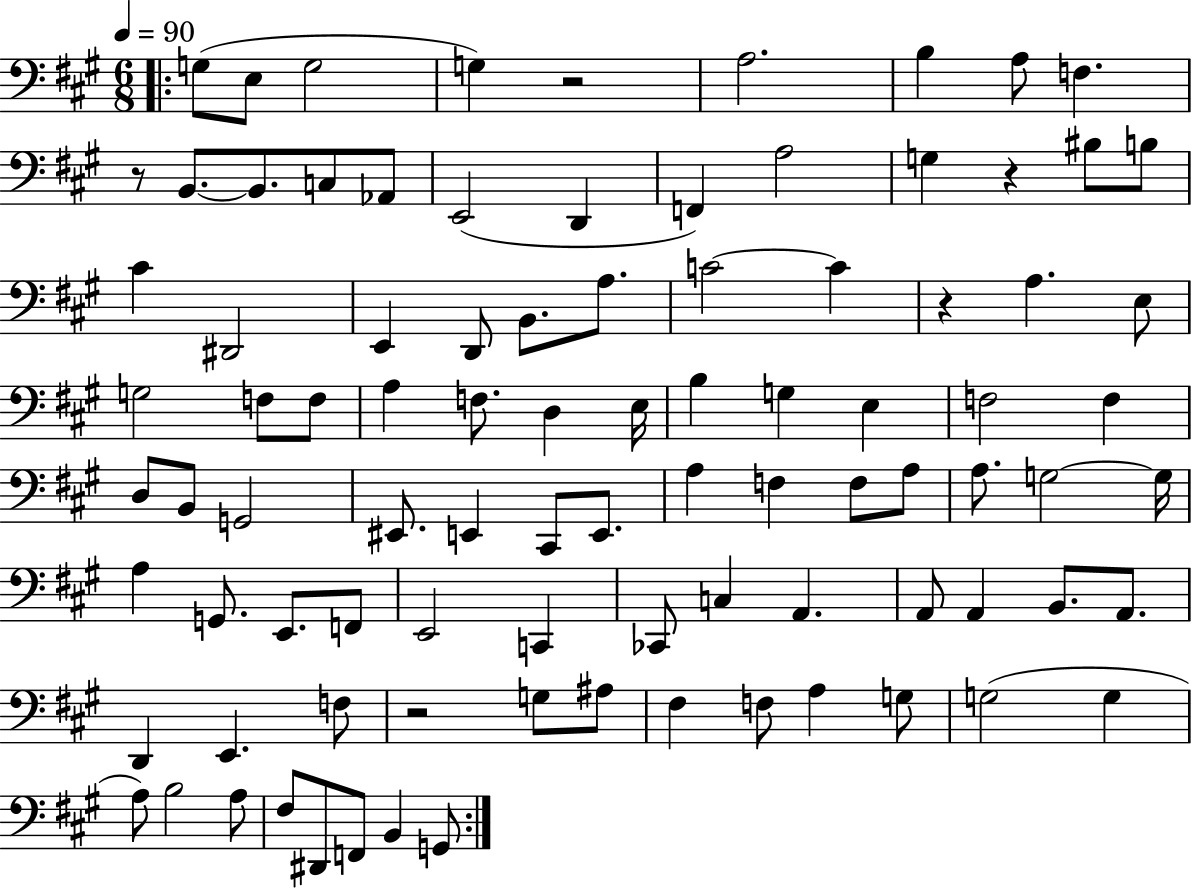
G3/e E3/e G3/h G3/q R/h A3/h. B3/q A3/e F3/q. R/e B2/e. B2/e. C3/e Ab2/e E2/h D2/q F2/q A3/h G3/q R/q B#3/e B3/e C#4/q D#2/h E2/q D2/e B2/e. A3/e. C4/h C4/q R/q A3/q. E3/e G3/h F3/e F3/e A3/q F3/e. D3/q E3/s B3/q G3/q E3/q F3/h F3/q D3/e B2/e G2/h E#2/e. E2/q C#2/e E2/e. A3/q F3/q F3/e A3/e A3/e. G3/h G3/s A3/q G2/e. E2/e. F2/e E2/h C2/q Cb2/e C3/q A2/q. A2/e A2/q B2/e. A2/e. D2/q E2/q. F3/e R/h G3/e A#3/e F#3/q F3/e A3/q G3/e G3/h G3/q A3/e B3/h A3/e F#3/e D#2/e F2/e B2/q G2/e